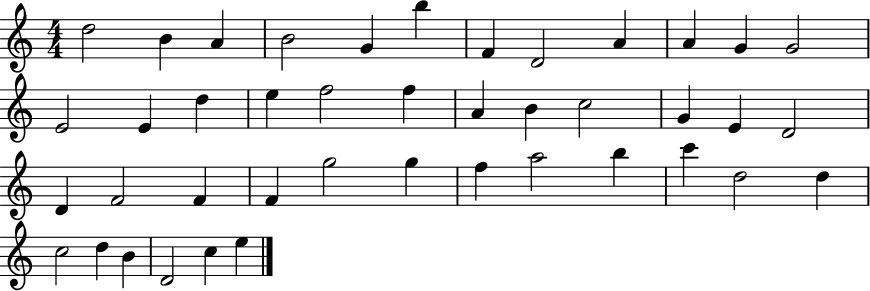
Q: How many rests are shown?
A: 0